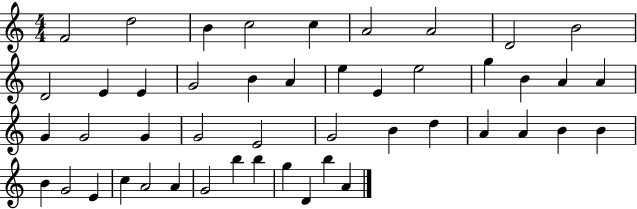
{
  \clef treble
  \numericTimeSignature
  \time 4/4
  \key c \major
  f'2 d''2 | b'4 c''2 c''4 | a'2 a'2 | d'2 b'2 | \break d'2 e'4 e'4 | g'2 b'4 a'4 | e''4 e'4 e''2 | g''4 b'4 a'4 a'4 | \break g'4 g'2 g'4 | g'2 e'2 | g'2 b'4 d''4 | a'4 a'4 b'4 b'4 | \break b'4 g'2 e'4 | c''4 a'2 a'4 | g'2 b''4 b''4 | g''4 d'4 b''4 a'4 | \break \bar "|."
}